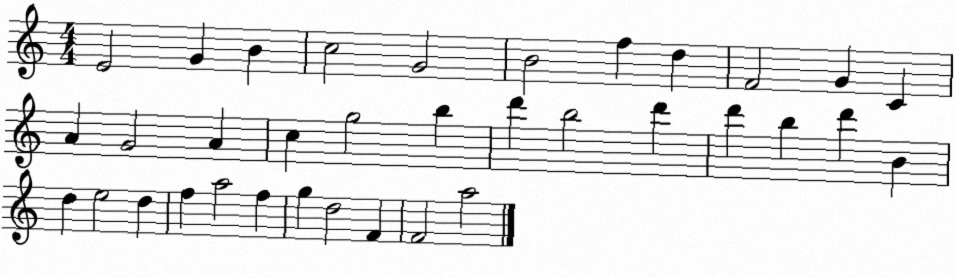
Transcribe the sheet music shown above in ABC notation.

X:1
T:
M:4/4
L:1/8
K:C
E4 G2 B2 | c4 G4 | B4 f2 d2 | F4 G2 C2 |
A2 G4 A2 | c2 g4 b2 | d'2 b4 d'2 | d'2 b2 d'2 B2 |
d2 e4 d2 | f2 a4 f2 | g2 d4 F2 | F4 a4 |]